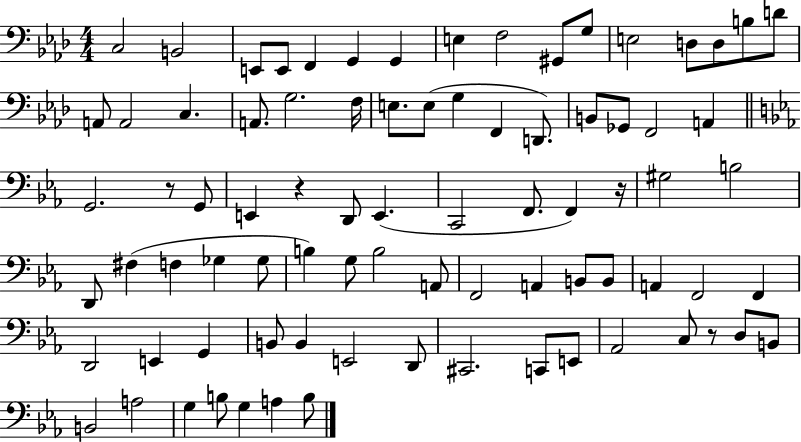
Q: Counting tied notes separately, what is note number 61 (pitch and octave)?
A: B2